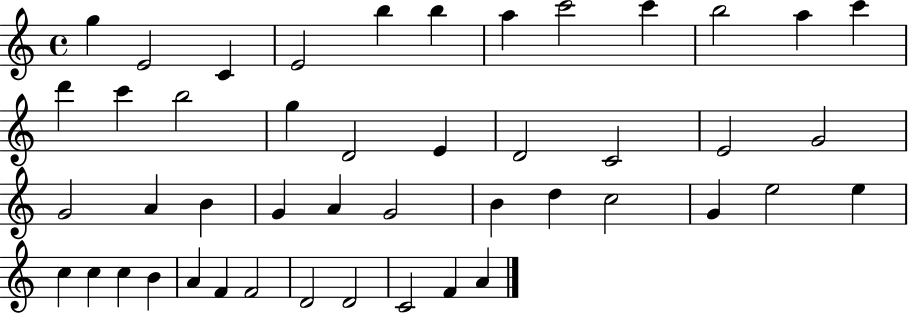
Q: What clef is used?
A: treble